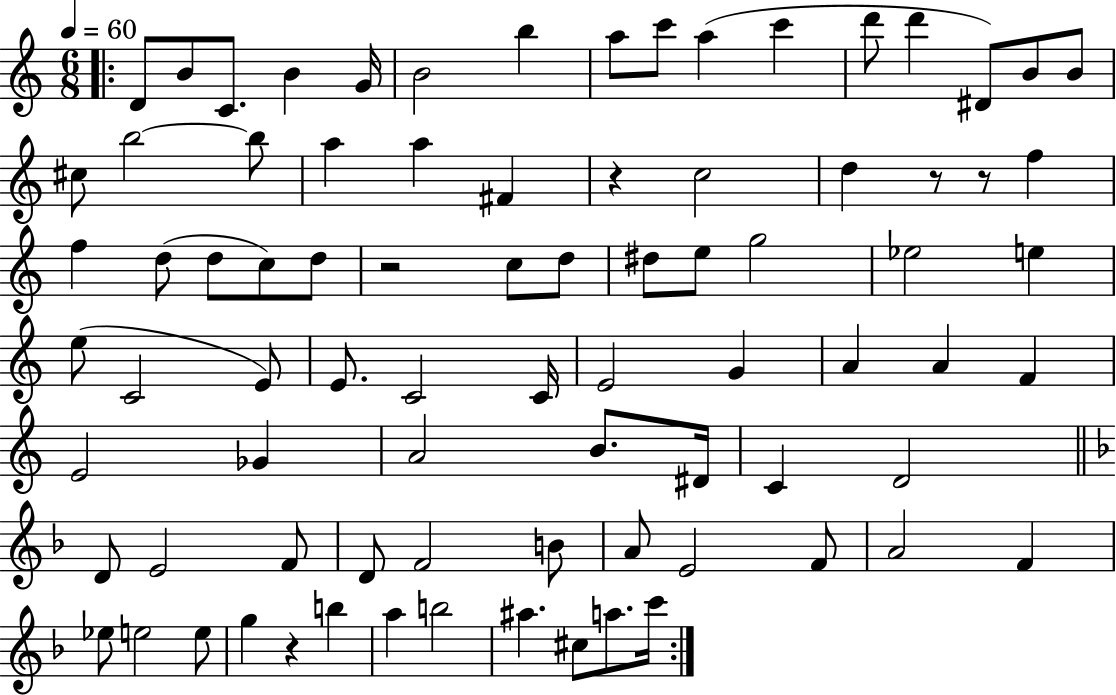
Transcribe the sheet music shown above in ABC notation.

X:1
T:
M:6/8
L:1/8
Q:1/4=60
K:C
|: D B C3/2 B2 G/2 | B4 b2 | a c' (a2 c'2 | d' d'2 ^D) B B |
^c b4- b | a2 a2 ^F2 | z2 c4 | d2 z z f2 |
f2 (d d c) d | z4 c d | ^d e g4 | _e4 =e2 |
(e C4 E) | E3/2 C4 C/2 | E4 G2 | A2 A2 F2 |
E4 _G2 | A4 B3/2 ^D/2 | C2 D4 ||
K:Dm
D E4 F | D F4 =B | A E4 F | A4 F2 |
_e =e4 =e | g2 z2 =b2 | a2 =b4 | ^a3 ^c =a3/2 =c'/2 :|